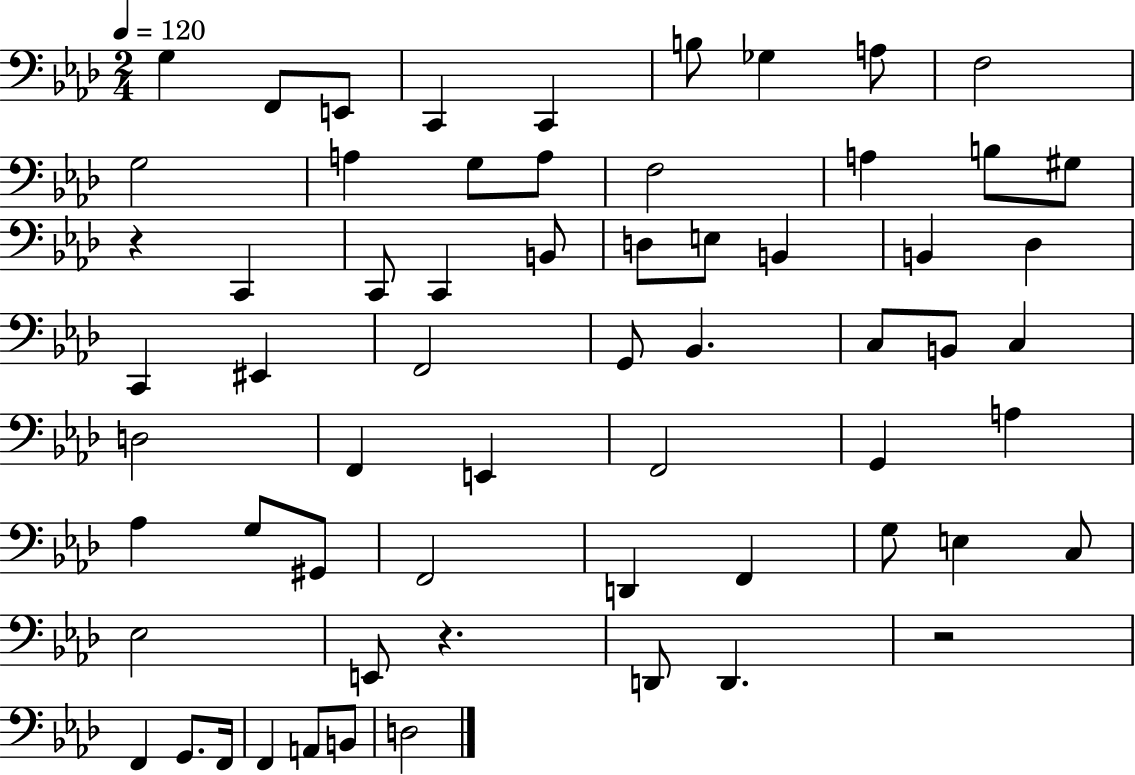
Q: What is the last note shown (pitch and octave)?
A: D3